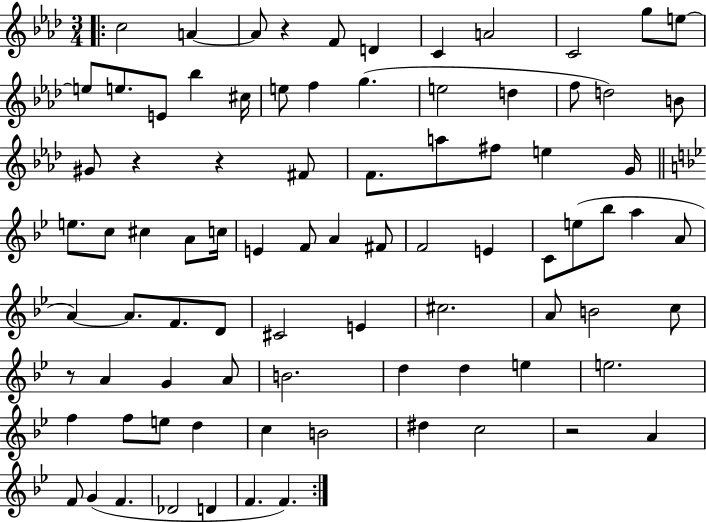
X:1
T:
M:3/4
L:1/8
K:Ab
|: c4 =A2- | =A z2 F =D2 | C2 =A4 | C4 g =e- |
=e =e3/2 =E b2 ^c/2 | =e f2 (g3 | =e4 =d2 | f =d4) =B |
^G z2 z2 ^F | F3/2 =a ^f =e2 G/2 ||
K:Gm
=e3/2 c ^c2 A =c/2 | =E2 F A2 ^F | F4 =E2 | C (=e b a2 A |
A2-) A3/2 F3/2 D | ^C4 =E2 | ^c6 | A =B4 c |
z A2 G2 A | =B6 | d2 d2 =e2 | =e6 |
f2 f =e d2 | c2 =B4 | ^d2 c4 | z4 A2 |
F (G2 F3 | _D4 =D2 | F3 F3) :|